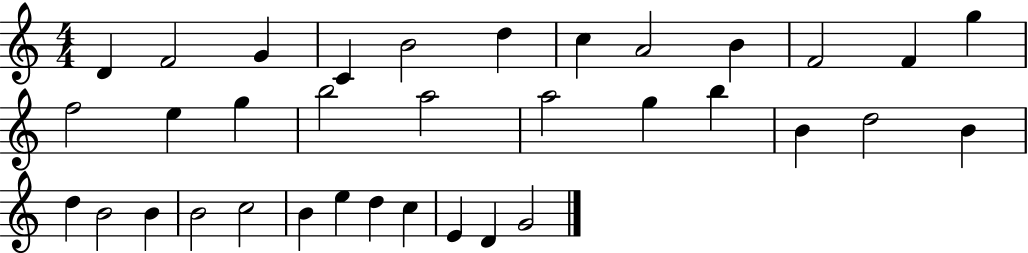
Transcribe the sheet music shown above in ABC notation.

X:1
T:
M:4/4
L:1/8
K:C
D2 F4 G2 | C2 B4 d2 | c2 A4 B2 | F4 F2 g2 |
f4 e2 g2 | b4 a4 | a4 g2 b2 | B2 d4 B2 |
d2 B4 B2 | B4 c4 | B2 e2 d2 c2 | E2 D2 G4 |]